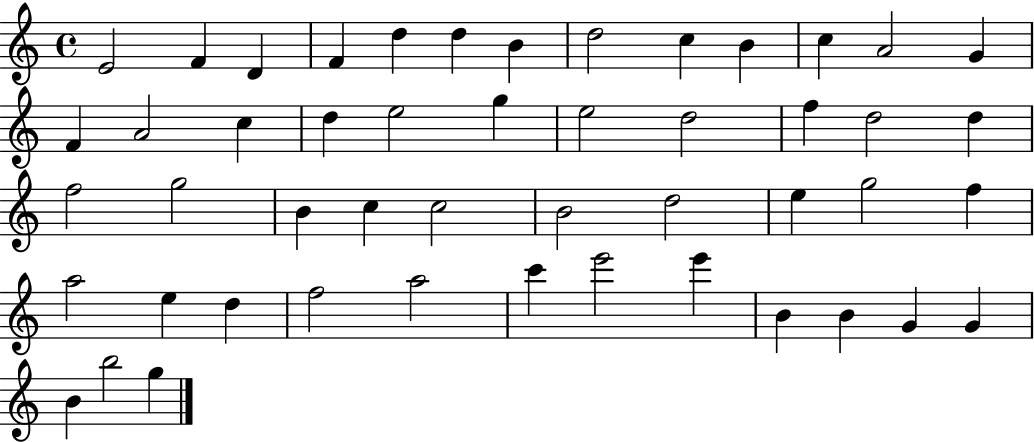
X:1
T:
M:C
L:1/8
K:C
E4 F2 D2 | F2 d2 d2 B2 | d4 c2 B2 | c2 A4 G2 |
F2 A4 c2 | d2 e4 g2 | e4 d4 | f2 d4 d2 |
f4 g4 | B2 c2 c4 | B4 d4 | e2 g4 f2 |
a4 e2 d2 | f4 a4 | c'2 e'4 e'2 | B2 B2 G2 G2 |
B2 b4 g2 |]